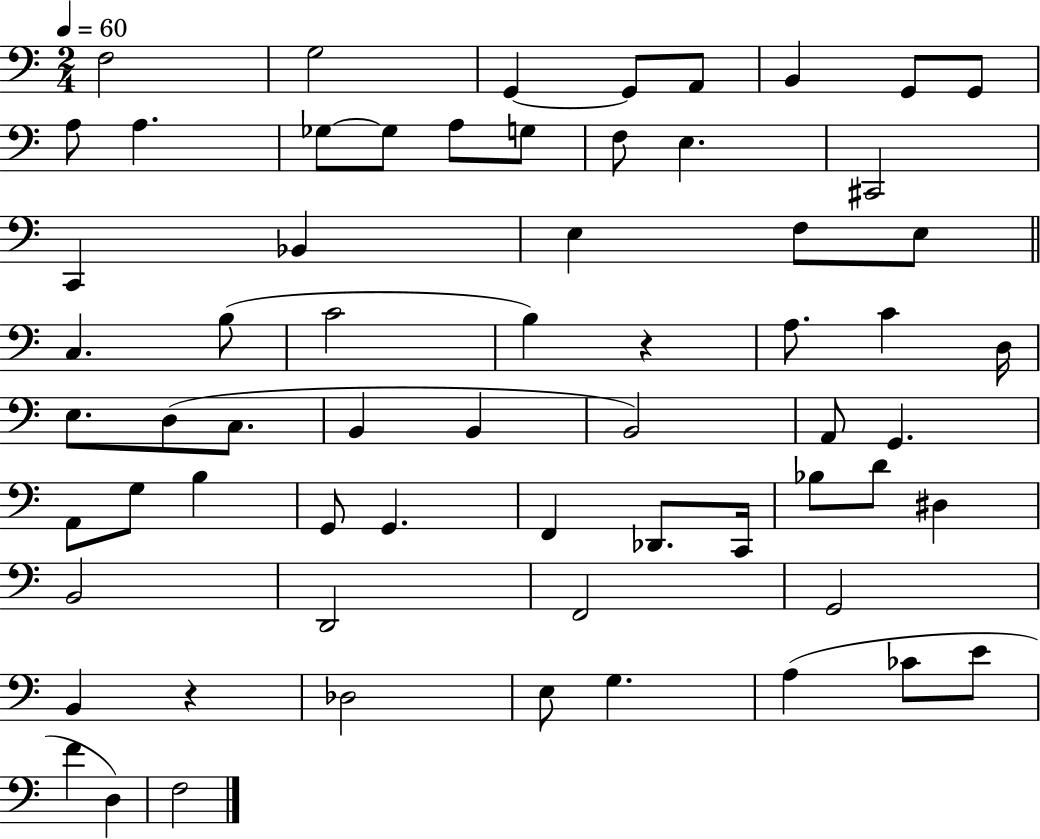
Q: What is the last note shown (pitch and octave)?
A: F3